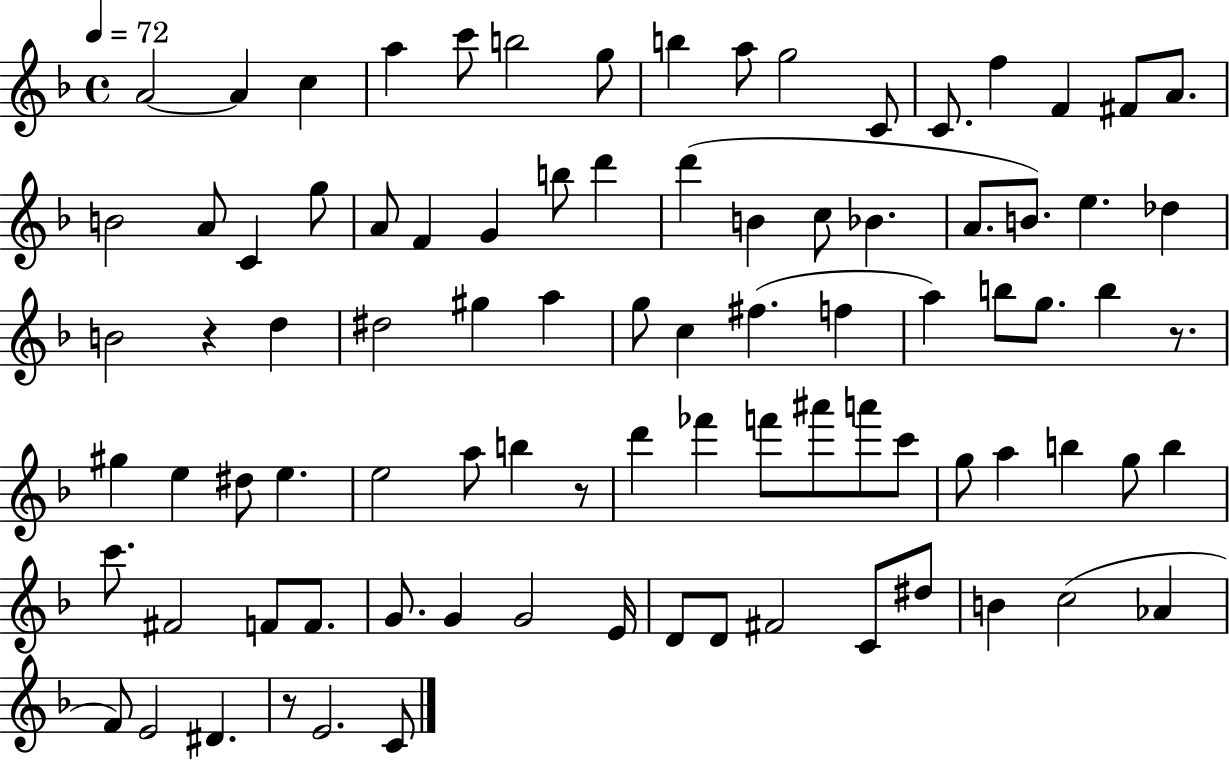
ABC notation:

X:1
T:
M:C
L:1/8
Q:1/4=72
K:F
A4- A2 c2 | a2 c' =b4 g | =b2 a g4 C | C3/2 f2 F2 ^F A3/2 |
=B4 A C2 g | A F2 G2 =b d'2 | (d'2 =B2 c _B3 | A3/2 =B3/2) e3 _d2 |
=B4 z2 d2 | ^d4 ^g2 a2 | g c2 (^f3 =f2 | a2) =b g3/2 =b2 z3/2 |
^g2 e2 ^d e3 | e4 a =b2 z | d'2 _f'2 =f' ^a' =a' c' | g a2 =b2 g =b2 |
c'3/2 ^F4 =F =F3/2 | G3/2 G2 G4 E/2 | D D ^F4 C ^d | =B2 (c4 _A2 |
F) E4 ^D3 | z E6 C |]